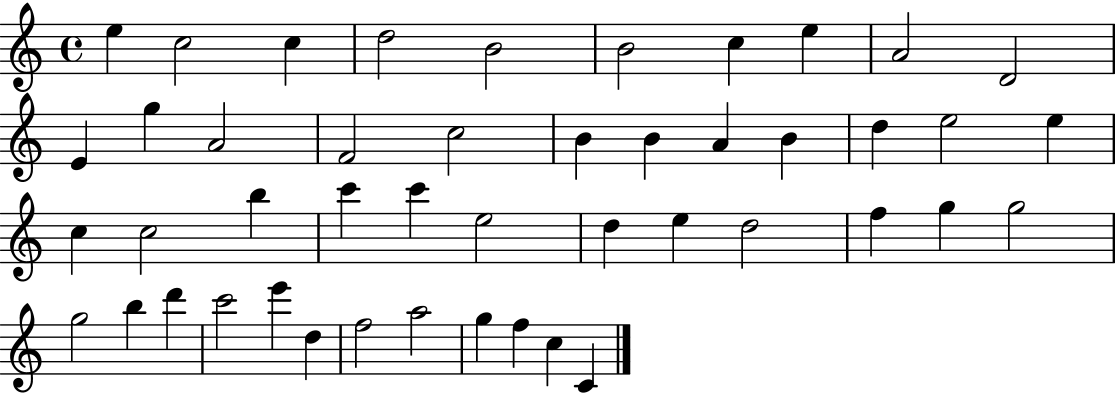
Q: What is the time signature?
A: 4/4